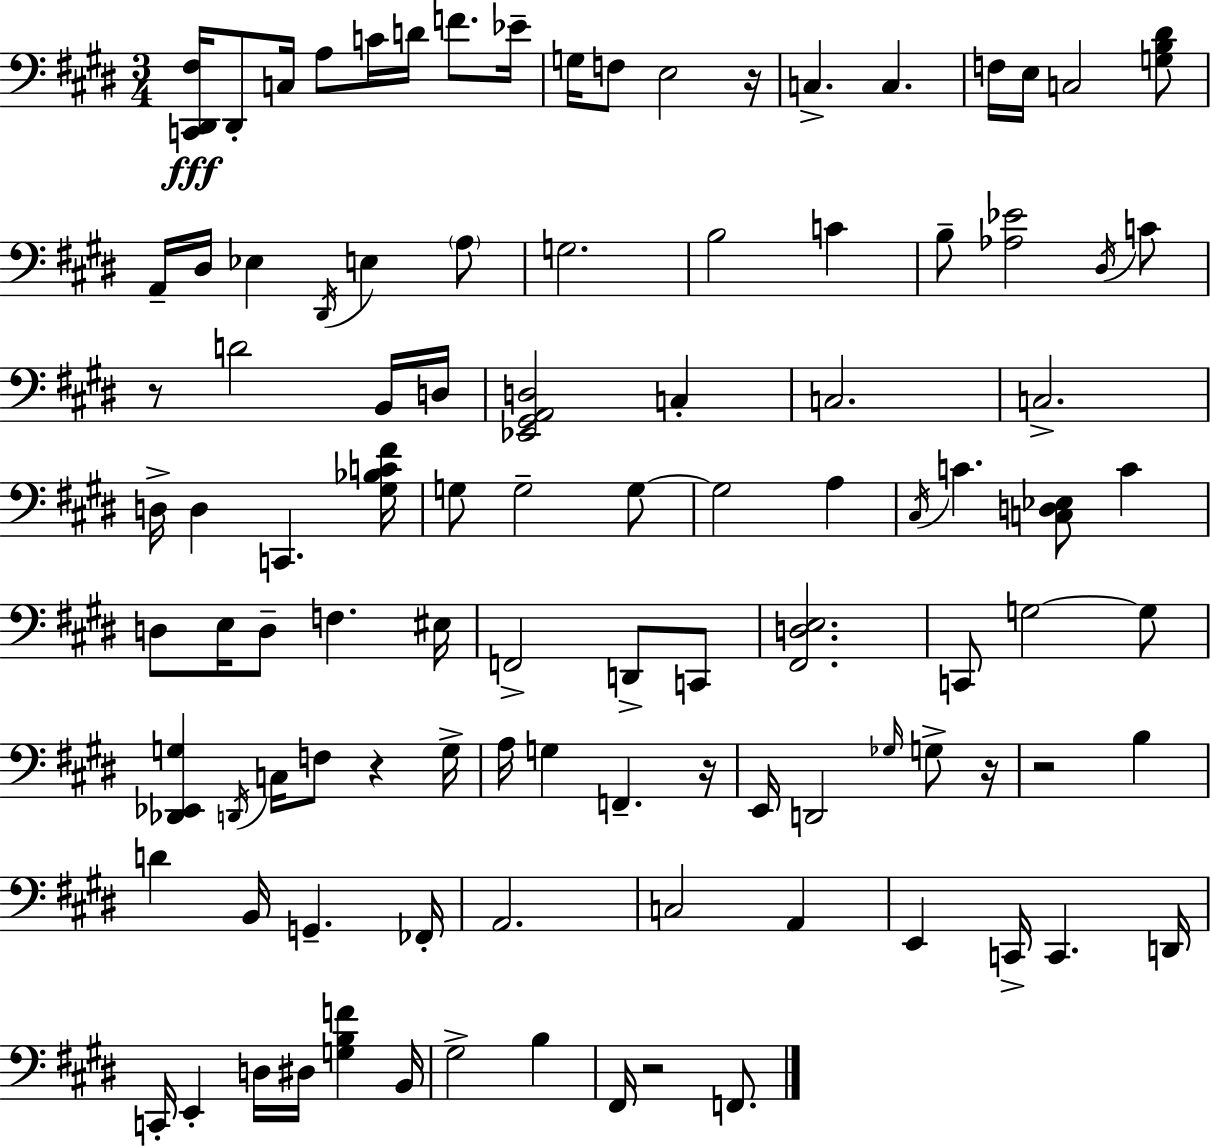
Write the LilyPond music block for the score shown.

{
  \clef bass
  \numericTimeSignature
  \time 3/4
  \key e \major
  <c, dis, fis>16\fff dis,8-. c16 a8 c'16 d'16 f'8. ees'16-- | g16 f8 e2 r16 | c4.-> c4. | f16 e16 c2 <g b dis'>8 | \break a,16-- dis16 ees4 \acciaccatura { dis,16 } e4 \parenthesize a8 | g2. | b2 c'4 | b8-- <aes ees'>2 \acciaccatura { dis16 } c'8 | \break r8 d'2 b,16 d16 | <ees, gis, a, d>2 c4-. | c2. | c2.-> | \break d16-> d4 c,4. <gis bes c' fis'>16 | g8 g2-- g8~ | g2 a4 | \acciaccatura { cis16 } c'4. <c d ees>8 c'4 | \break d8 e16 d8-- f4. eis16 | f,2-> d,8-> c,8 | <fis, d e>2. | c,8 g2~ g8 | \break <des, ees, g>4 \acciaccatura { d,16 } c16 f8 r4 g16-> | a16 g4 f,4.-- r16 | e,16 d,2 \grace { ges16 } g8-> r16 | r2 b4 | \break d'4 b,16 g,4.-- fes,16-. | a,2. | c2 a,4 | e,4 c,16-> c,4. d,16 | \break c,16-. e,4-. d16 dis16 <g b f'>4 b,16 | gis2-> b4 | fis,16 r2 f,8. | \bar "|."
}